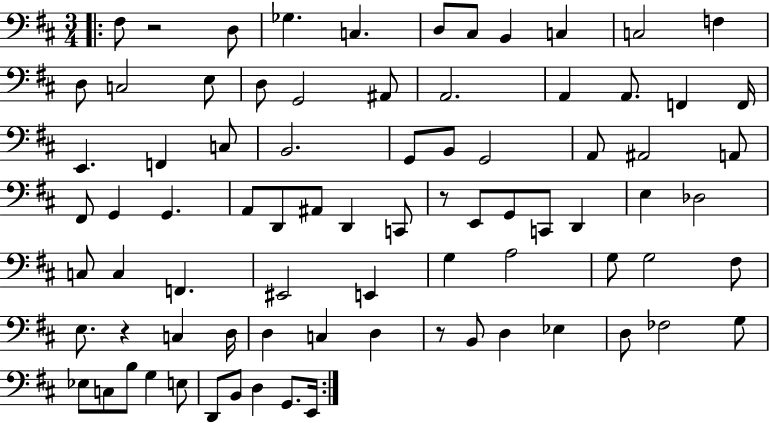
{
  \clef bass
  \numericTimeSignature
  \time 3/4
  \key d \major
  \repeat volta 2 { \bar ".|:" fis8 r2 d8 | ges4. c4. | d8 cis8 b,4 c4 | c2 f4 | \break d8 c2 e8 | d8 g,2 ais,8 | a,2. | a,4 a,8. f,4 f,16 | \break e,4. f,4 c8 | b,2. | g,8 b,8 g,2 | a,8 ais,2 a,8 | \break fis,8 g,4 g,4. | a,8 d,8 ais,8 d,4 c,8 | r8 e,8 g,8 c,8 d,4 | e4 des2 | \break c8 c4 f,4. | eis,2 e,4 | g4 a2 | g8 g2 fis8 | \break e8. r4 c4 d16 | d4 c4 d4 | r8 b,8 d4 ees4 | d8 fes2 g8 | \break ees8 c8 b8 g4 e8 | d,8 b,8 d4 g,8. e,16 | }
}